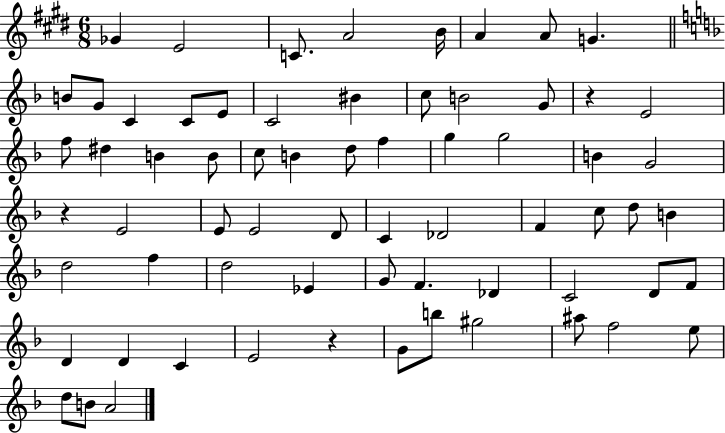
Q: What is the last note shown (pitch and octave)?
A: A4